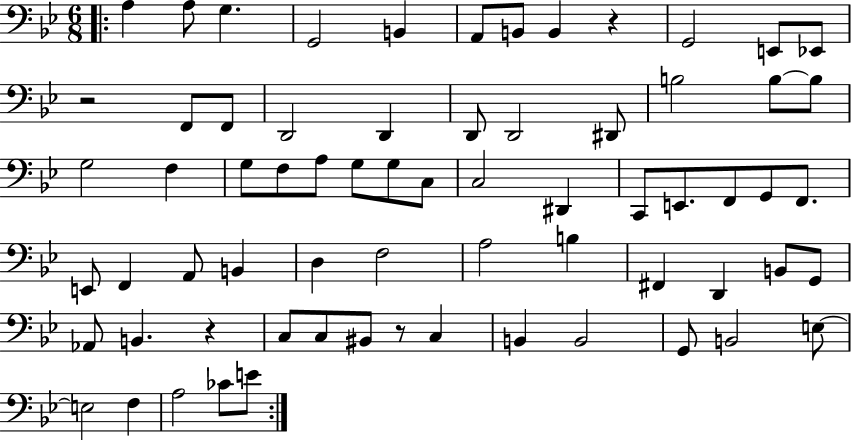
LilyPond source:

{
  \clef bass
  \numericTimeSignature
  \time 6/8
  \key bes \major
  \repeat volta 2 { \bar ".|:" a4 a8 g4. | g,2 b,4 | a,8 b,8 b,4 r4 | g,2 e,8 ees,8 | \break r2 f,8 f,8 | d,2 d,4 | d,8 d,2 dis,8 | b2 b8~ b8 | \break g2 f4 | g8 f8 a8 g8 g8 c8 | c2 dis,4 | c,8 e,8. f,8 g,8 f,8. | \break e,8 f,4 a,8 b,4 | d4 f2 | a2 b4 | fis,4 d,4 b,8 g,8 | \break aes,8 b,4. r4 | c8 c8 bis,8 r8 c4 | b,4 b,2 | g,8 b,2 e8~ | \break e2 f4 | a2 ces'8 e'8 | }
}